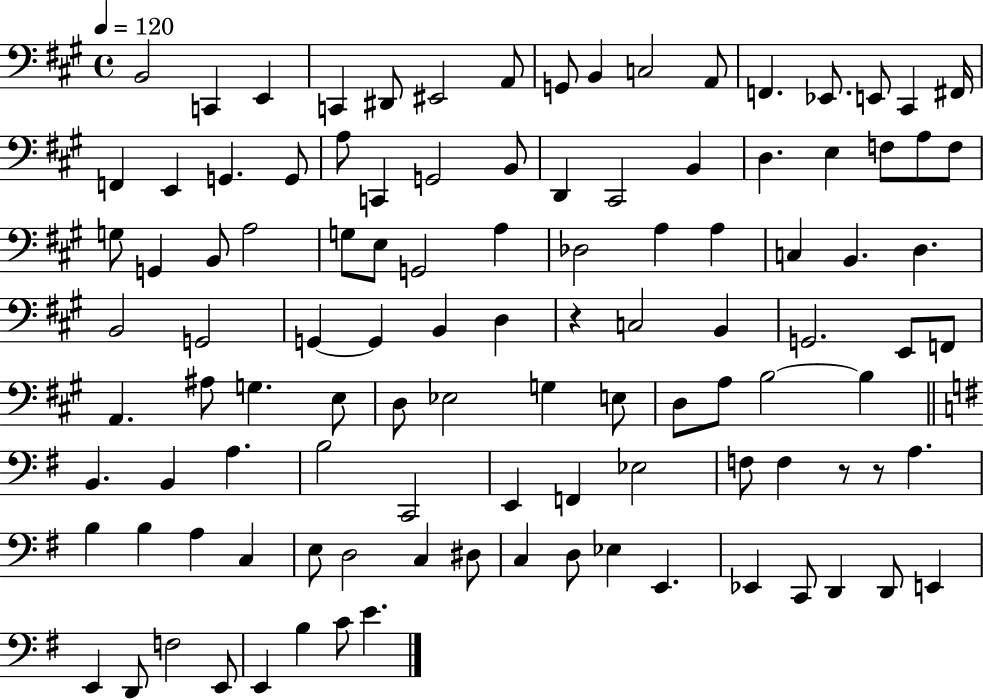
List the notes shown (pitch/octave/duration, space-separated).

B2/h C2/q E2/q C2/q D#2/e E#2/h A2/e G2/e B2/q C3/h A2/e F2/q. Eb2/e. E2/e C#2/q F#2/s F2/q E2/q G2/q. G2/e A3/e C2/q G2/h B2/e D2/q C#2/h B2/q D3/q. E3/q F3/e A3/e F3/e G3/e G2/q B2/e A3/h G3/e E3/e G2/h A3/q Db3/h A3/q A3/q C3/q B2/q. D3/q. B2/h G2/h G2/q G2/q B2/q D3/q R/q C3/h B2/q G2/h. E2/e F2/e A2/q. A#3/e G3/q. E3/e D3/e Eb3/h G3/q E3/e D3/e A3/e B3/h B3/q B2/q. B2/q A3/q. B3/h C2/h E2/q F2/q Eb3/h F3/e F3/q R/e R/e A3/q. B3/q B3/q A3/q C3/q E3/e D3/h C3/q D#3/e C3/q D3/e Eb3/q E2/q. Eb2/q C2/e D2/q D2/e E2/q E2/q D2/e F3/h E2/e E2/q B3/q C4/e E4/q.